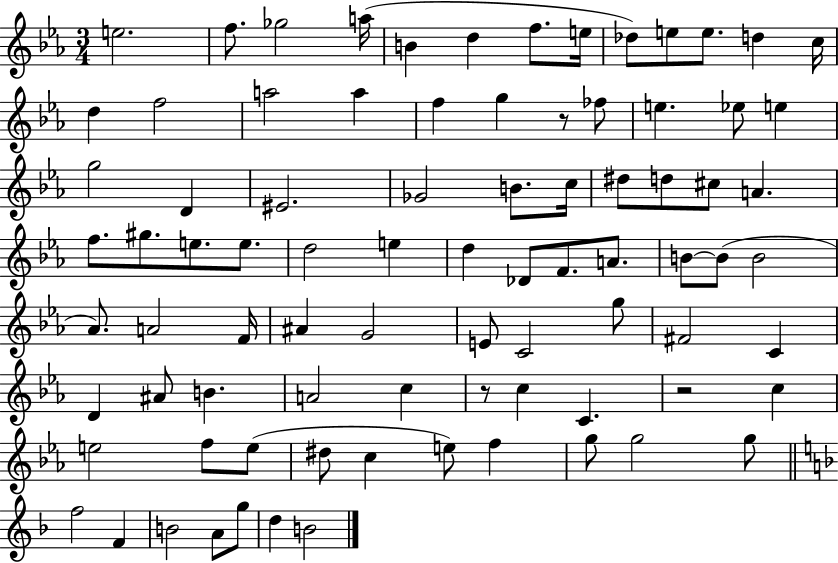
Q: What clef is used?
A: treble